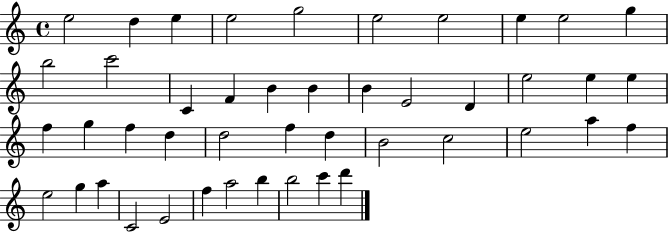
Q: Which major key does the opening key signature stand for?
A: C major